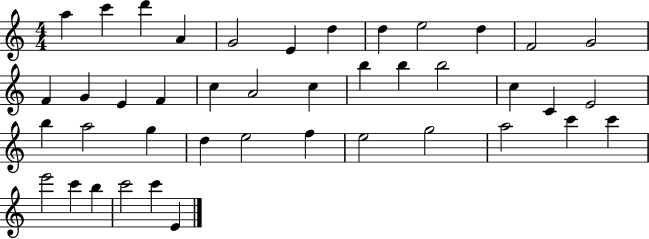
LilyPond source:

{
  \clef treble
  \numericTimeSignature
  \time 4/4
  \key c \major
  a''4 c'''4 d'''4 a'4 | g'2 e'4 d''4 | d''4 e''2 d''4 | f'2 g'2 | \break f'4 g'4 e'4 f'4 | c''4 a'2 c''4 | b''4 b''4 b''2 | c''4 c'4 e'2 | \break b''4 a''2 g''4 | d''4 e''2 f''4 | e''2 g''2 | a''2 c'''4 c'''4 | \break e'''2 c'''4 b''4 | c'''2 c'''4 e'4 | \bar "|."
}